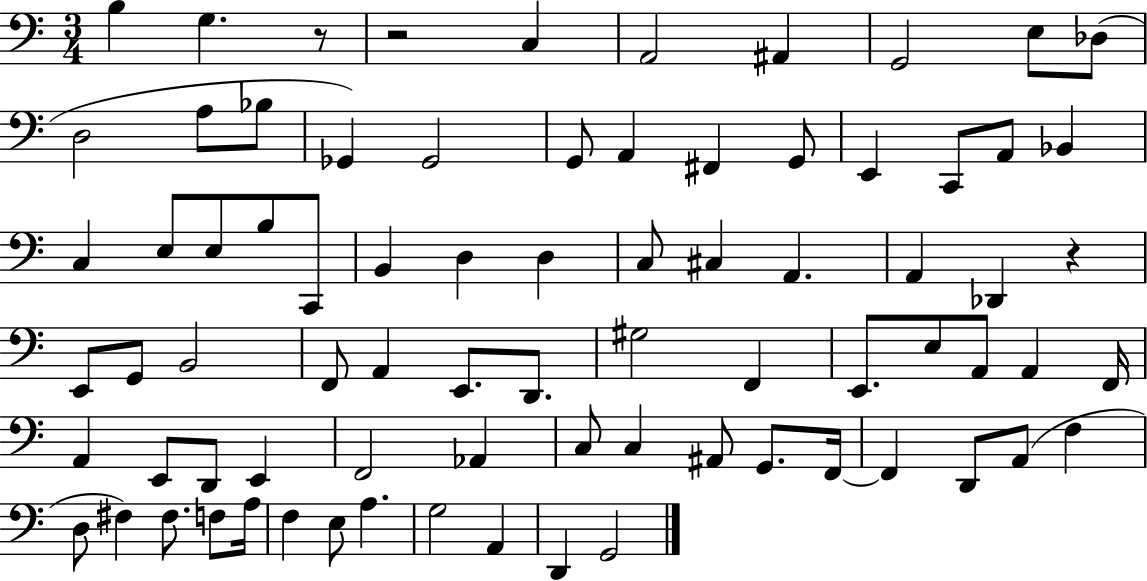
{
  \clef bass
  \numericTimeSignature
  \time 3/4
  \key c \major
  b4 g4. r8 | r2 c4 | a,2 ais,4 | g,2 e8 des8( | \break d2 a8 bes8 | ges,4) ges,2 | g,8 a,4 fis,4 g,8 | e,4 c,8 a,8 bes,4 | \break c4 e8 e8 b8 c,8 | b,4 d4 d4 | c8 cis4 a,4. | a,4 des,4 r4 | \break e,8 g,8 b,2 | f,8 a,4 e,8. d,8. | gis2 f,4 | e,8. e8 a,8 a,4 f,16 | \break a,4 e,8 d,8 e,4 | f,2 aes,4 | c8 c4 ais,8 g,8. f,16~ | f,4 d,8 a,8( f4 | \break d8 fis4) fis8. f8 a16 | f4 e8 a4. | g2 a,4 | d,4 g,2 | \break \bar "|."
}